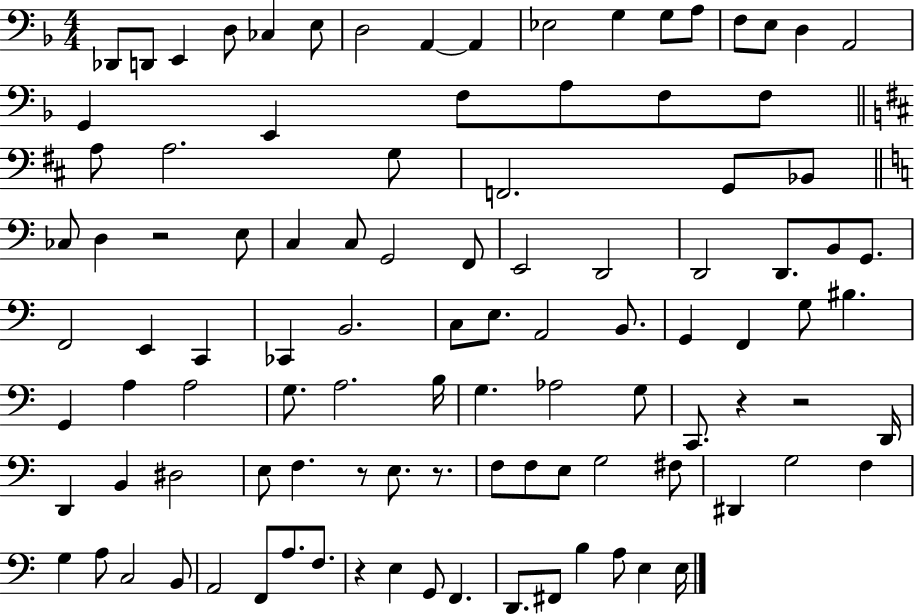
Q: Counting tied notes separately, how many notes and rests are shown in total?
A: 103